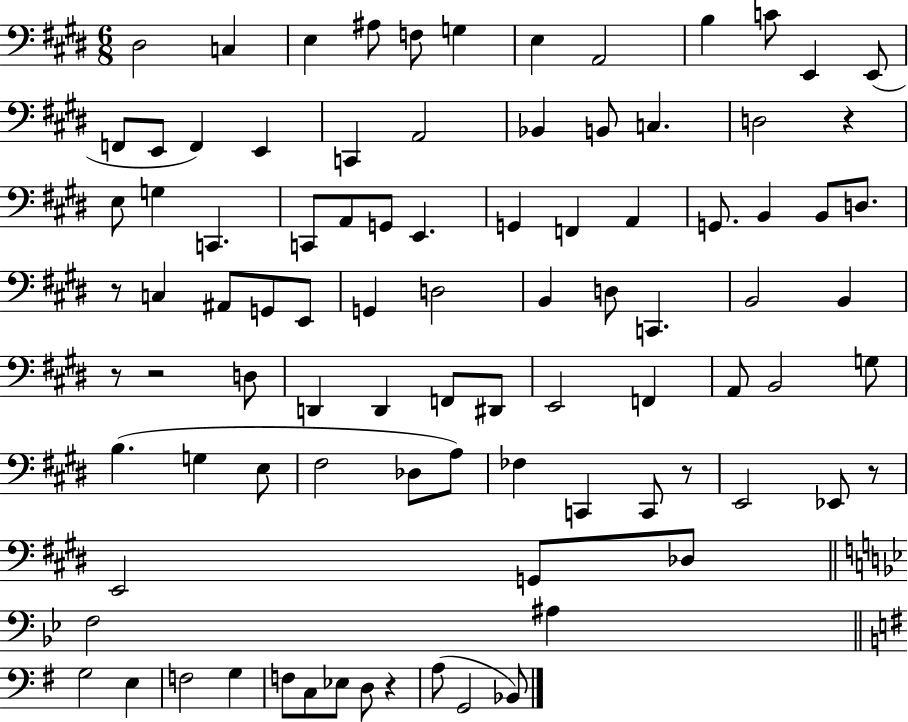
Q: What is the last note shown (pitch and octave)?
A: Bb2